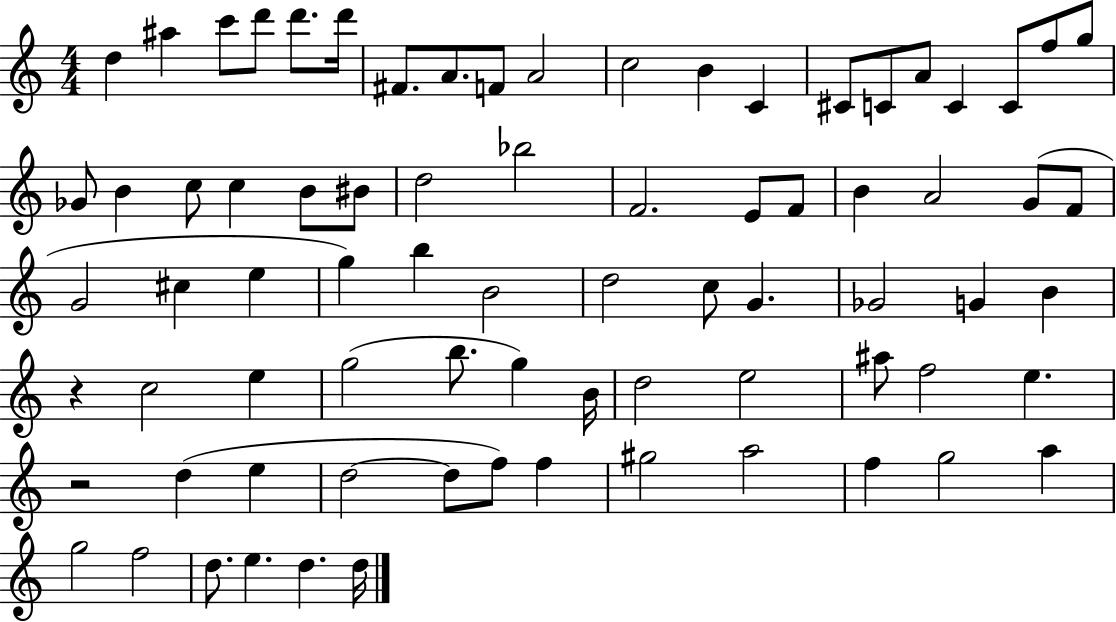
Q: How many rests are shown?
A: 2